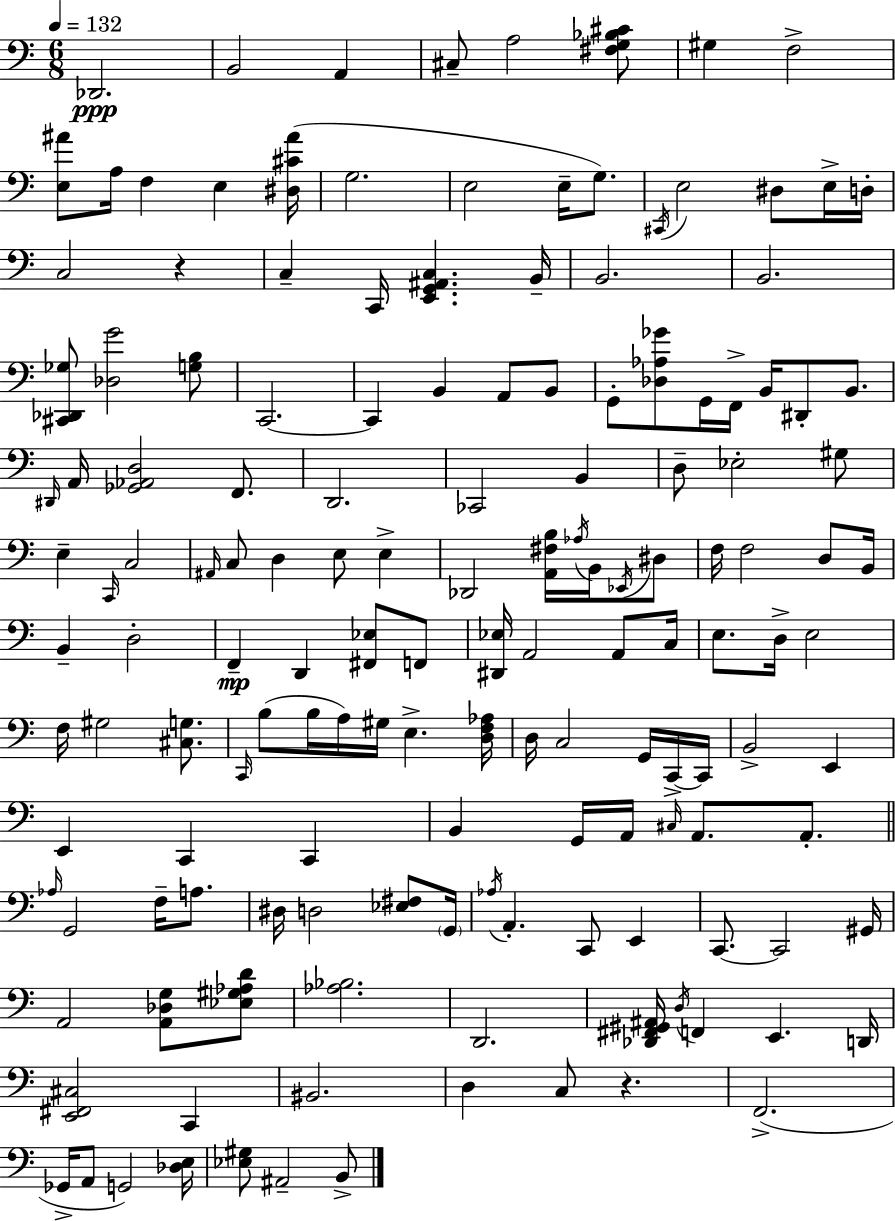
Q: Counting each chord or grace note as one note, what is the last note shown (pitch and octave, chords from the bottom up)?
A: B2